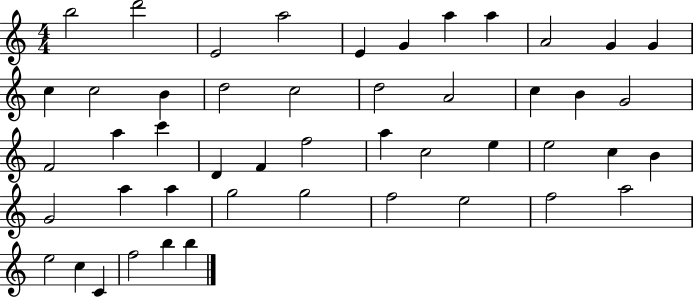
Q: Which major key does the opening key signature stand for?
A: C major